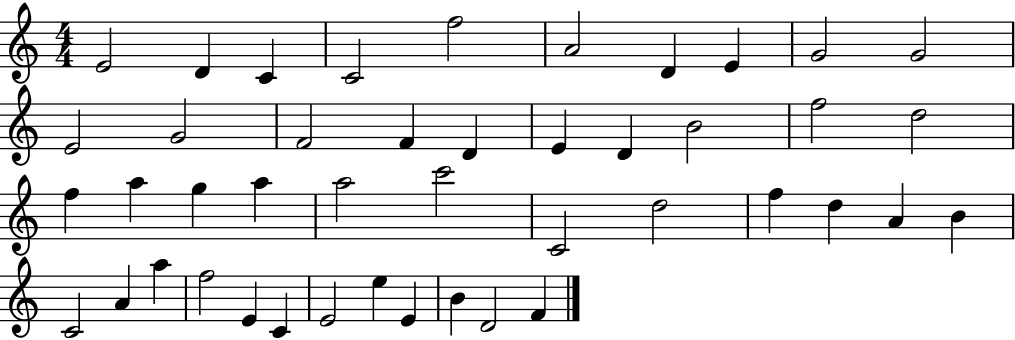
X:1
T:
M:4/4
L:1/8
K:C
E4 D2 C2 | C4 f4 | A4 D2 E2 | G4 G4 |
E4 G4 | F4 F2 D2 | E2 D2 B4 | f4 d4 |
f2 a2 g2 a2 | a4 c'4 | C4 d4 | f2 d2 A2 B2 |
C4 A2 a2 | f4 E2 C2 | E4 e2 E2 | B2 D4 F2 |]